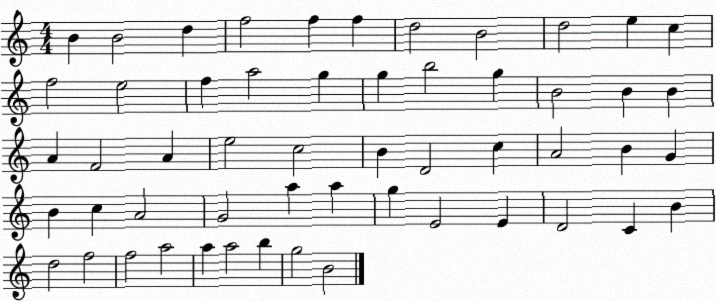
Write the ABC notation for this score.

X:1
T:
M:4/4
L:1/8
K:C
B2 B4 d2 | f4 f2 f2 | d4 B4 | d4 e2 c2 |
f4 e4 | f2 a4 g2 | g2 b4 g2 | B4 B2 B2 |
A2 F4 A2 | e4 c4 | B2 D4 c2 | A4 B2 G2 |
B2 c2 A4 | G4 a2 a2 | g2 E4 E2 | D4 C2 B2 |
d4 f4 | f4 a4 | a2 a4 b2 | g4 B4 |]